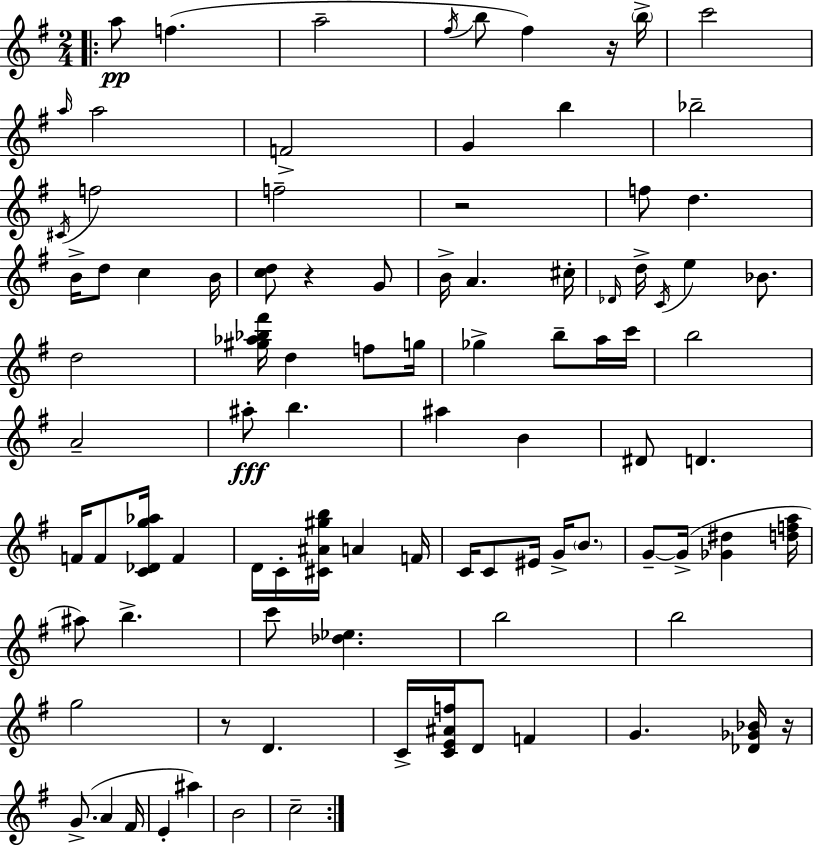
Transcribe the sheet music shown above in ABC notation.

X:1
T:
M:2/4
L:1/8
K:Em
|: !pp!a (=f3 | !tenuto!a4 | {/f/2} b f2) z/2 !accent!b/2 | c'4 |
{a/2} a4 | !accent!=F4 | G2 b2 | !tenuto!_b4 |
{/^C/2} =f4 | !tenuto!=f4 | z4 | =f d3 |
!accent!B/2 d c2 B/2 | [cd] z2 G | !accent!B/2 A3 .^c/2 | {_D/2} !accent!=d/2 {/C/2} e2 _B3/2 |
d4 | [^g_a_bf']/2 d2 =f =g/2 | !accent!_g2 !tenuto!b a/2 c'/2 | b4 |
!tenuto!A4 | !fff!.^a b3 | ^a2 B2 | ^D =D3 |
=F/2 =F [C_Dg_a]/2 =F2 | D/2 .C/2 [^C^A^gb]/2 =A2 =F/2 | C/2 C ^E/2 !accent!G/2 B3/2 | !tenuto!G- (!accent!G/2 [_G^d]2 [=d=fa]/2 |
^a) !accent!b3 | c' [_d_e]3 | b4 | b4 |
g4 | z D3 | !accent!C/2 [CE^A=f]/2 D =F2 | G3 [_D_G_B]/2 z/2 |
(!accent!G3/2 A2 F/2 | .E2 ^a2) | B4 | !tenuto!c4 :|